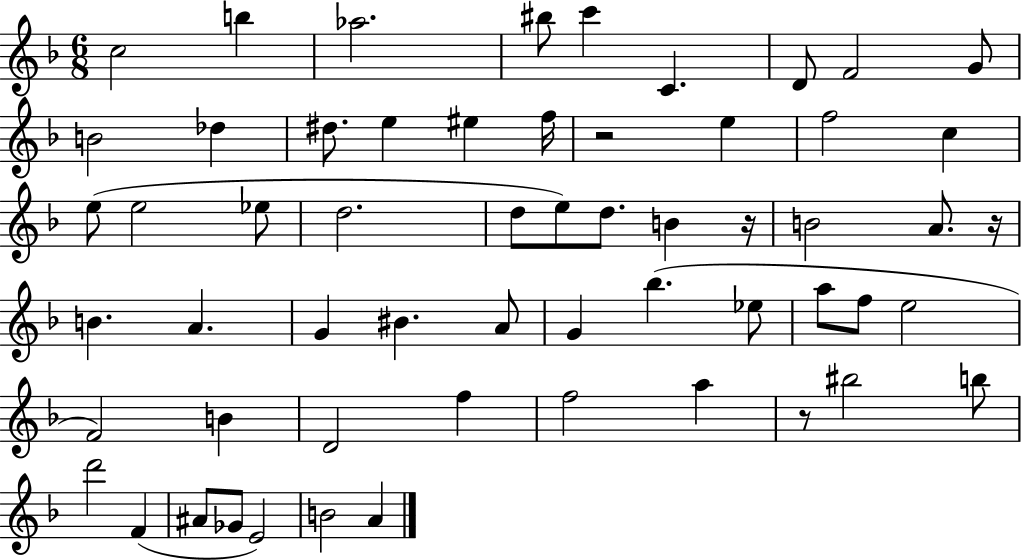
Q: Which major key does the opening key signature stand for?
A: F major